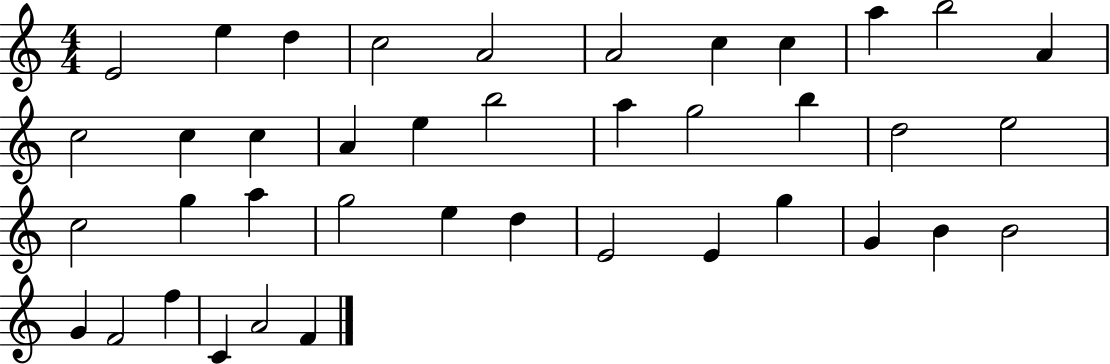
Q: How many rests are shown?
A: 0